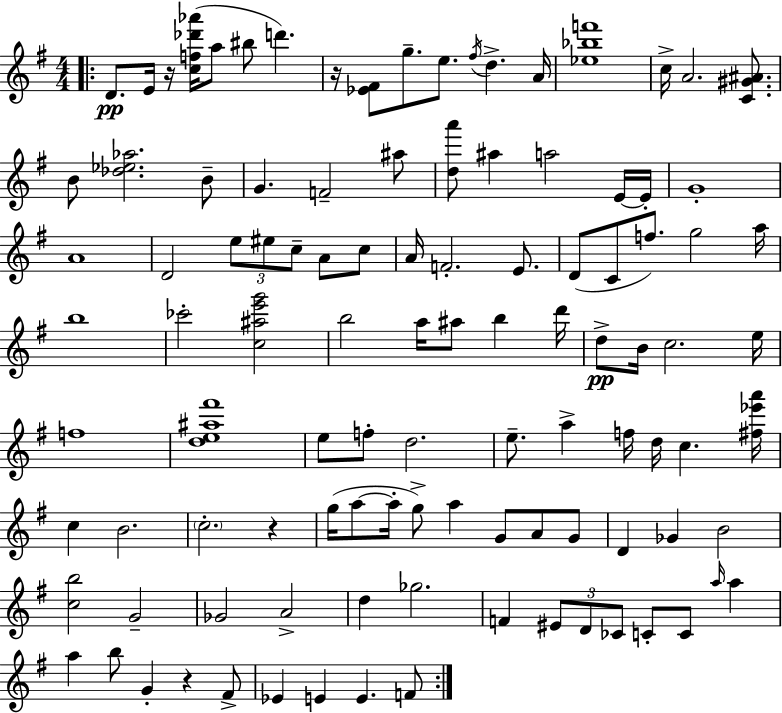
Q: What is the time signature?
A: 4/4